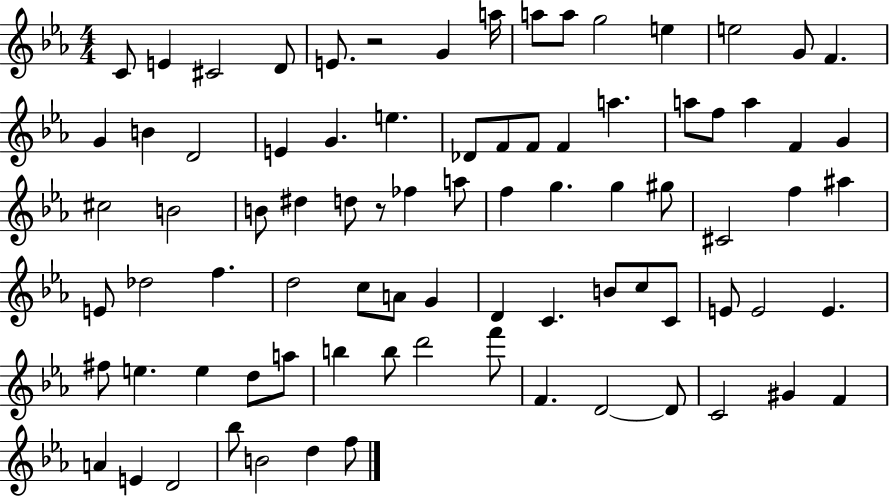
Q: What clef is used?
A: treble